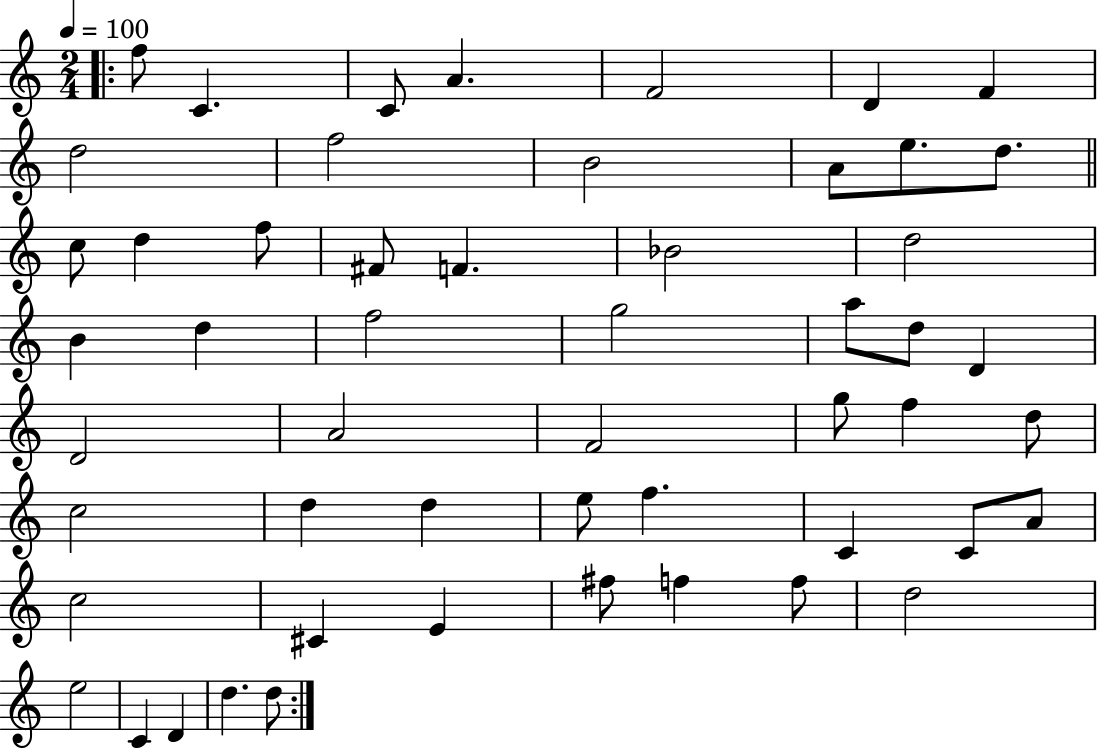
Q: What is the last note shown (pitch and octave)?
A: D5